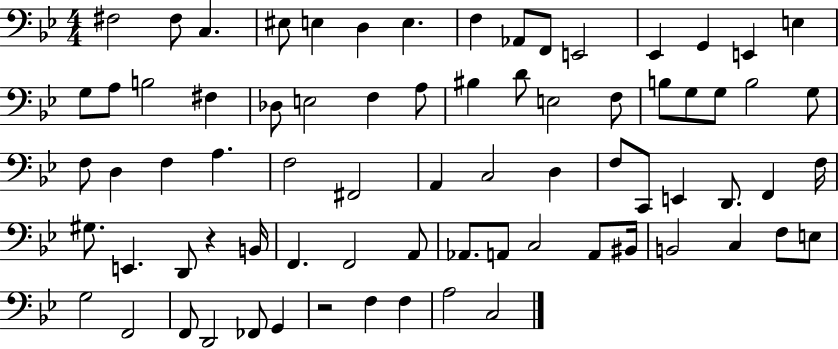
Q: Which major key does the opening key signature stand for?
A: Bb major